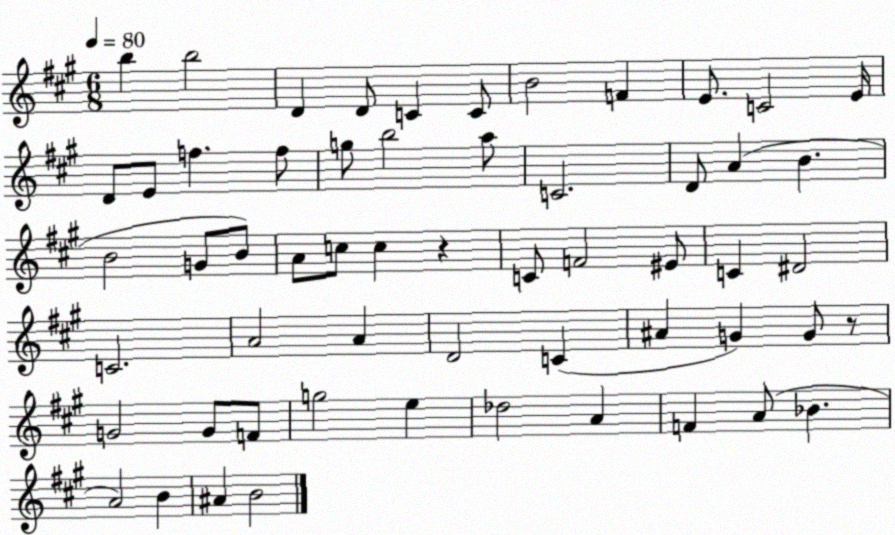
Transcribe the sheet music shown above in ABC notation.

X:1
T:
M:6/8
L:1/8
Q:1/4=80
K:A
b2 b4 | D2 D =C2 =C | B4 =F2 | E3/2 =C4 E/2 |
D E =f3 =f | =g b4 a | =C6 | D (A2 B3 |
B4 =G B) | A =c =c2 z2 | =C =F4 ^E | =C2 ^D4 |
=C6 | A4 A2 | D4 (=C2 | ^A2 =G2) =G z |
=G4 =G =F | =g4 e2 | _d4 A2 | =F2 (A _B3 |
A4) B2 | ^A2 B4 |]